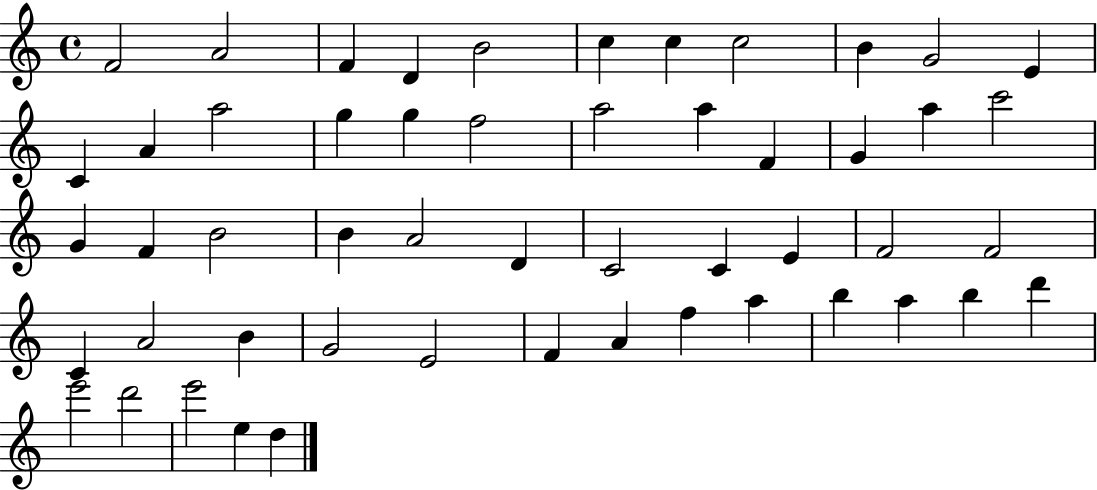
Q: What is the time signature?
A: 4/4